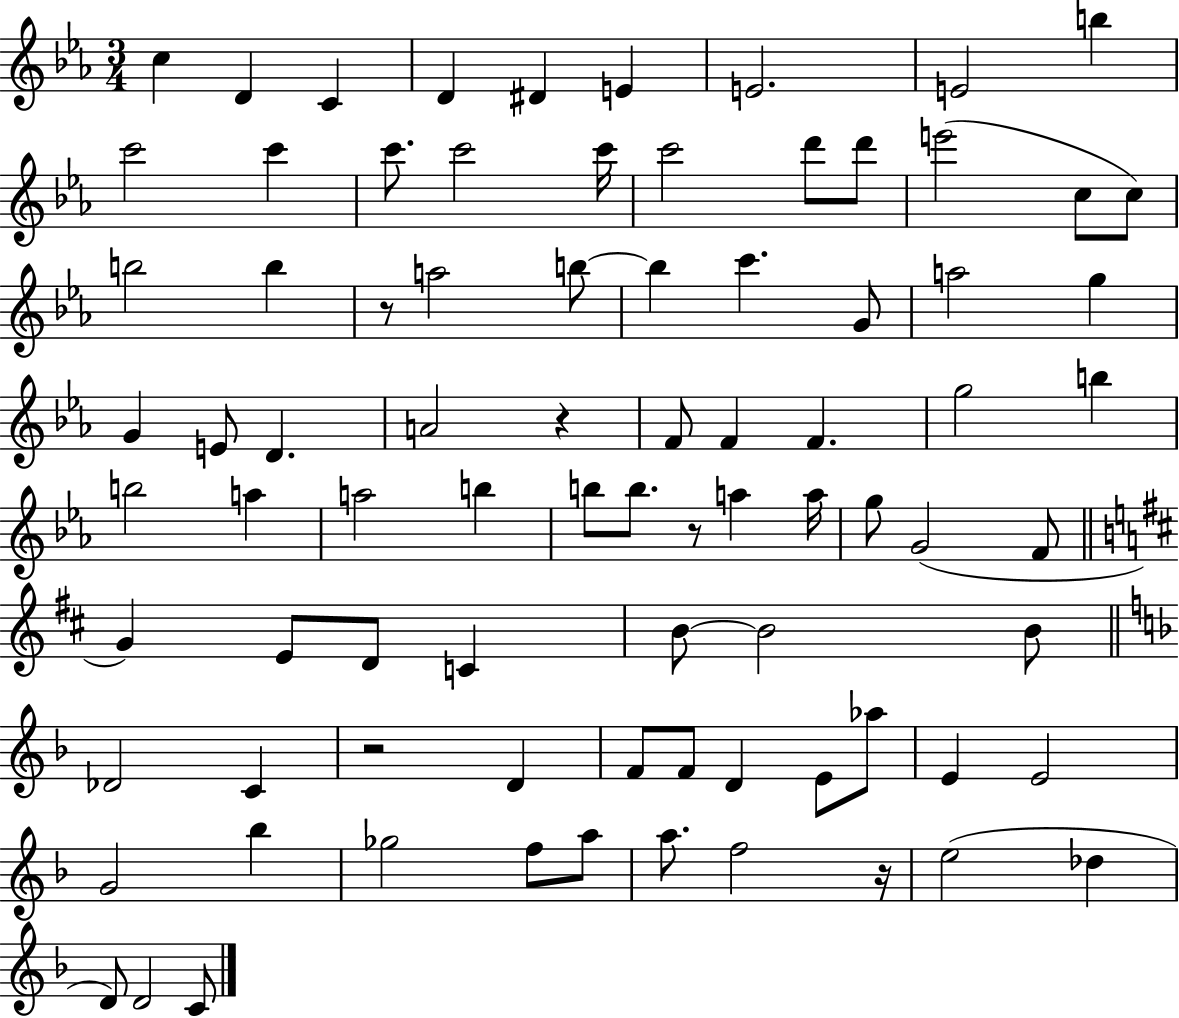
X:1
T:
M:3/4
L:1/8
K:Eb
c2 D2 C2 | D2 ^D2 =E2 | =E6 | =E4 =b2 |
c'4 c'2 | c'3/2 c'4 c'/2 | c'4 d' d' | (=e'4 c c) |
=b4 =b2 | z =a4 =b- | =b2 c'3 G | =a4 g2 |
G2 =E D3 | =A4 z2 | F F2 F3 | g4 =b2 |
=b4 =a2 | =a4 =b2 | =b =b3/2 z =a2 =a/2 | g (G4 F ||
K:Bm
G2) E D =C2 | B- B4 B ||
K:F
_D4 C2 | z4 D2 | F F D2 E _a | E2 E4 |
G4 b2 | _g4 f a | a3/2 f4 z/2 | (e4 _d2 |
D) D4 C |]